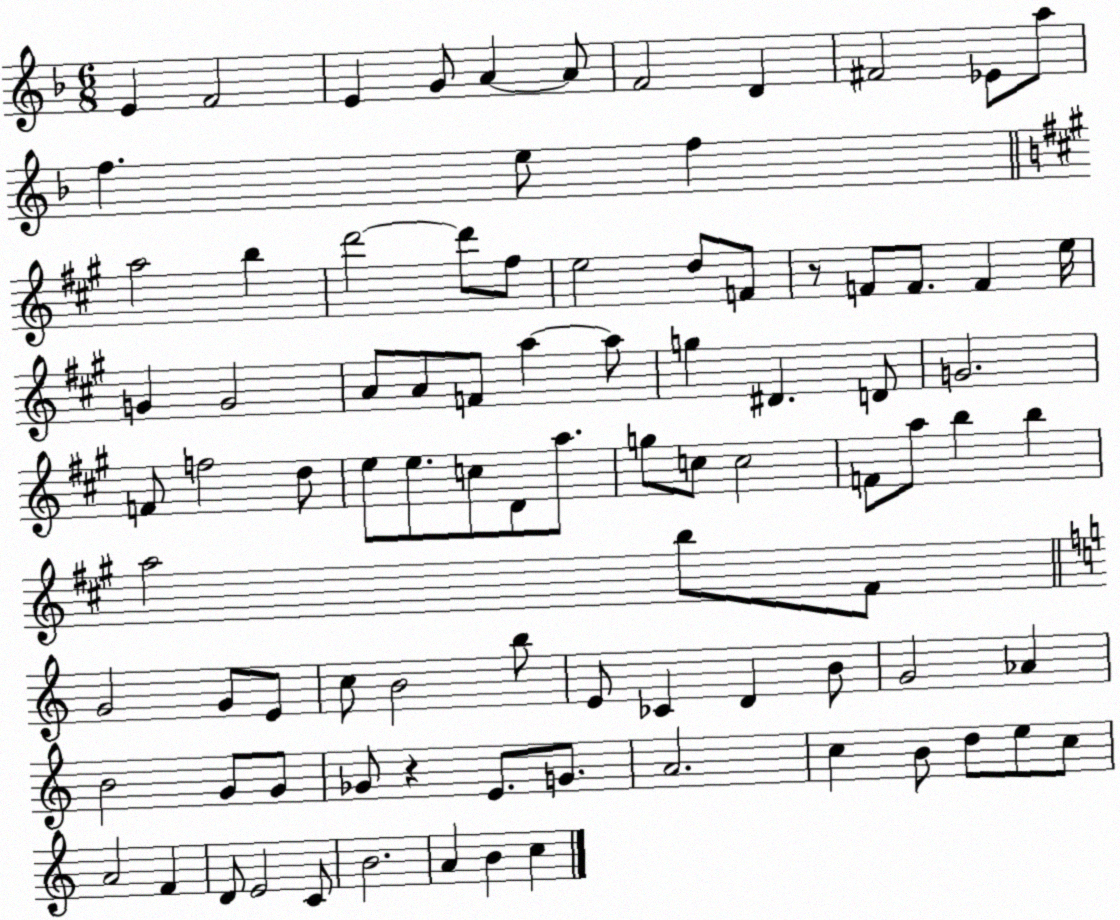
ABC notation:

X:1
T:
M:6/8
L:1/8
K:F
E2 F4 | E2 G A2- A | F4 D2 | ^F4 _E a |
f3 e f2 ||
K:A
a4 b2 | d'4- d' f | e4 d =F | z =F =F3/2 =F2 e/2 |
=G2 =G4 | A A =F a2- a | =g2 ^D3 =D | =G6 |
=F =f4 d | e e3/2 =c D a3/2 | =g =c =c4 | =F a b2 b2 |
a4 b F ||
K:C
G4 G E | c B4 b | E _C2 D2 B | G4 _A2 |
B4 G G | _G z2 E3/2 =G3/2 | A6 | c2 B d e c |
A4 F2 | D E4 C | B6 | A2 B2 c2 |]